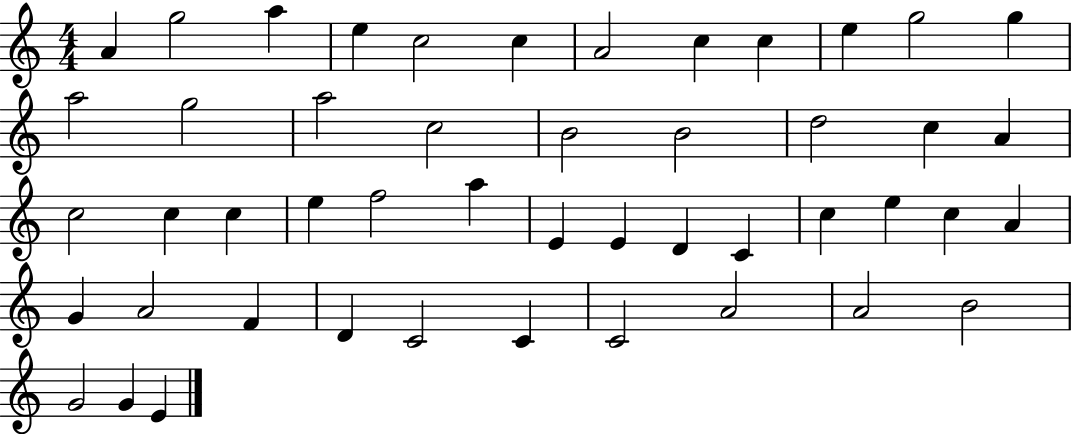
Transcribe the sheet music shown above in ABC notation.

X:1
T:
M:4/4
L:1/8
K:C
A2 g4 a2 | e2 c4 c2 | A4 c2 c2 | e2 g4 g2 |
a4 g4 | a4 c4 | B4 B4 | d4 c2 A2 |
c4 c2 c2 | e2 f4 a2 | E2 E2 D2 C2 | c2 e2 c2 A2 |
G2 A4 F2 | D2 C4 C2 | C4 A4 | A4 B4 |
G4 G2 E2 |]